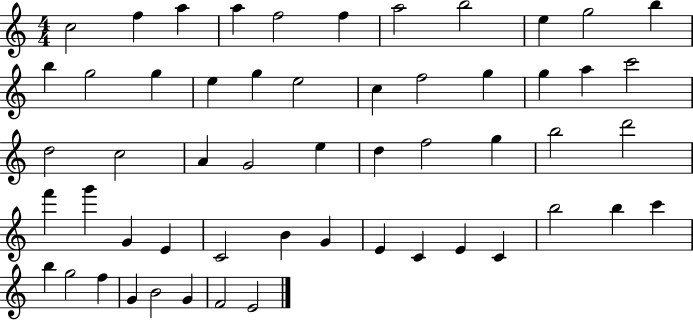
{
  \clef treble
  \numericTimeSignature
  \time 4/4
  \key c \major
  c''2 f''4 a''4 | a''4 f''2 f''4 | a''2 b''2 | e''4 g''2 b''4 | \break b''4 g''2 g''4 | e''4 g''4 e''2 | c''4 f''2 g''4 | g''4 a''4 c'''2 | \break d''2 c''2 | a'4 g'2 e''4 | d''4 f''2 g''4 | b''2 d'''2 | \break f'''4 g'''4 g'4 e'4 | c'2 b'4 g'4 | e'4 c'4 e'4 c'4 | b''2 b''4 c'''4 | \break b''4 g''2 f''4 | g'4 b'2 g'4 | f'2 e'2 | \bar "|."
}